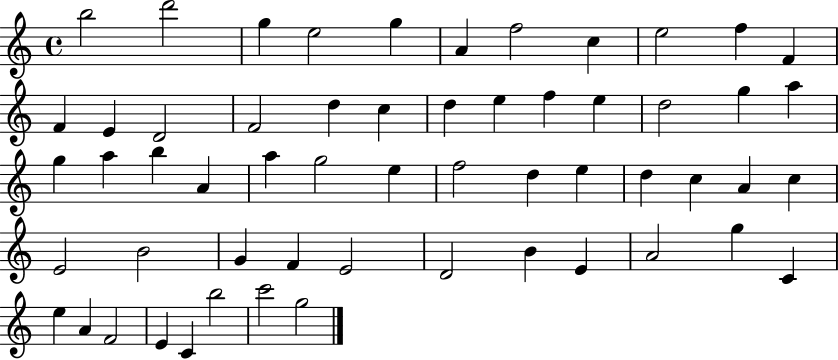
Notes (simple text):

B5/h D6/h G5/q E5/h G5/q A4/q F5/h C5/q E5/h F5/q F4/q F4/q E4/q D4/h F4/h D5/q C5/q D5/q E5/q F5/q E5/q D5/h G5/q A5/q G5/q A5/q B5/q A4/q A5/q G5/h E5/q F5/h D5/q E5/q D5/q C5/q A4/q C5/q E4/h B4/h G4/q F4/q E4/h D4/h B4/q E4/q A4/h G5/q C4/q E5/q A4/q F4/h E4/q C4/q B5/h C6/h G5/h